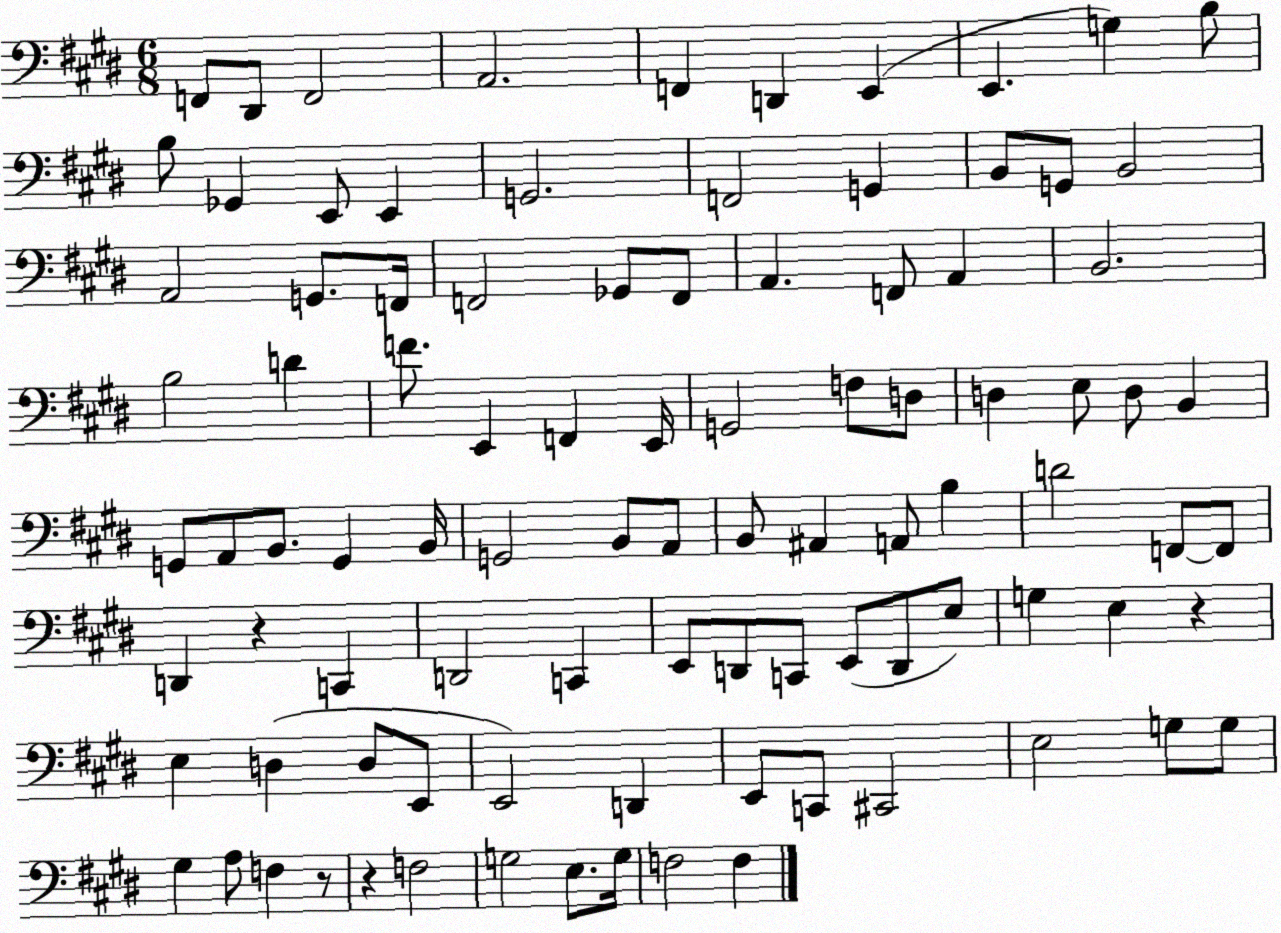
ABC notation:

X:1
T:
M:6/8
L:1/8
K:E clef=bass
=F,, D,, =F,,4 | A,,6 | =F,,2 =D,,2 (E,,2 | E,,3 =G,2) B, |
B, _G,,2 E,, E,,2 | =G,,6 | =F,,4 =G,,2 | B,, =G,, B,,4 |
A,,4 =G,,3/2 =F,,/2 | =F,,4 _G,, =F,, | A,,3 =F,, A,,2 | B,,6 |
B,4 =D2 | =F3/2 E,,2 =F,,2 E,,/2 | =G,,4 =F, =D, | =D,2 E, =D, B,,2 |
=G,, A,, B,,3/2 =G,,2 B,,/2 | =G,,4 B,, A,, | B,, ^A,,2 =A,, B,2 | =D4 =F,,- =F,, |
=D,,2 z2 =C,,2 | =D,,4 =C,,2 | E,, =D,, =C,, (E,, =D,, E,) | =G,2 E,2 z2 |
E,2 (=D,2 =D, E,, | E,,4) =D,,2 | E,, =C,, ^C,,4 | E,4 =G, =G, |
G,2 A, =F,2 z | z2 =F,4 | =G,4 E,3/2 =G,/2 | =F,4 =F,2 |]